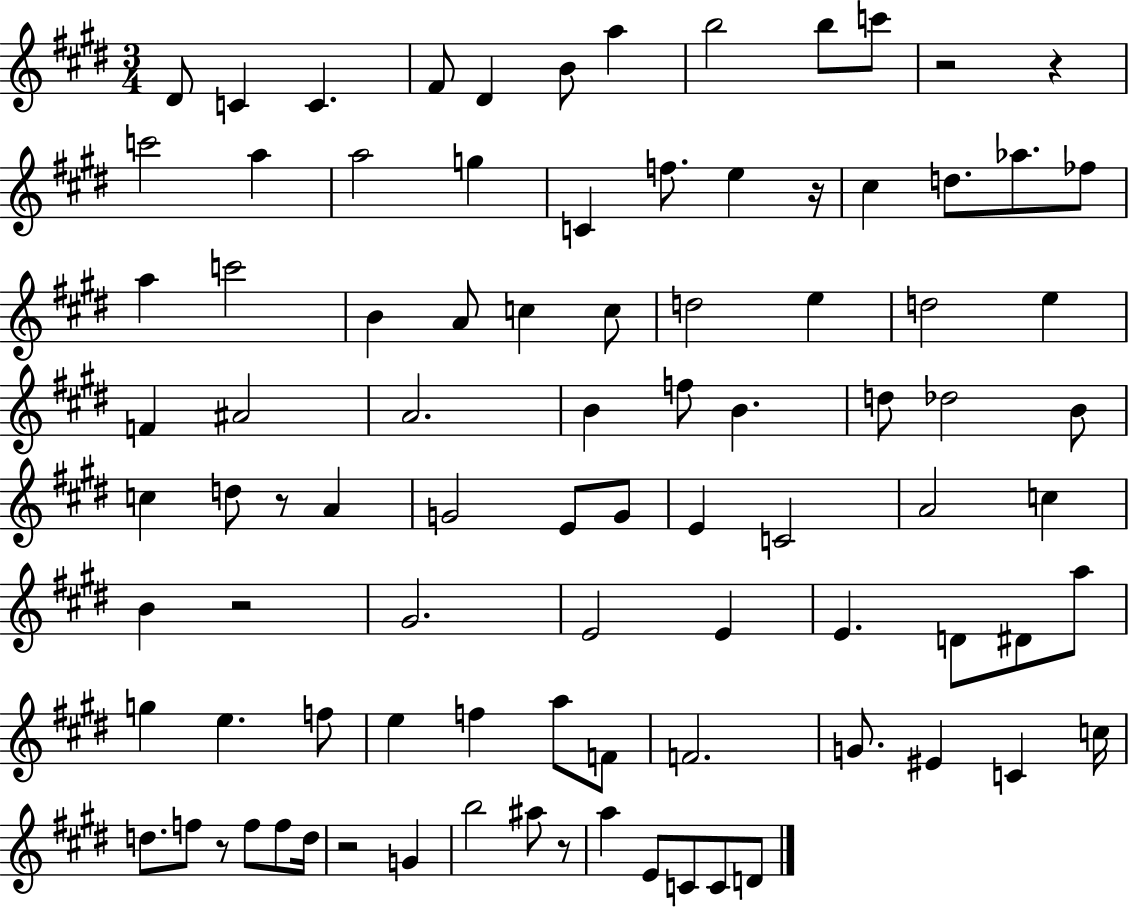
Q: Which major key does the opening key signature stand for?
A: E major